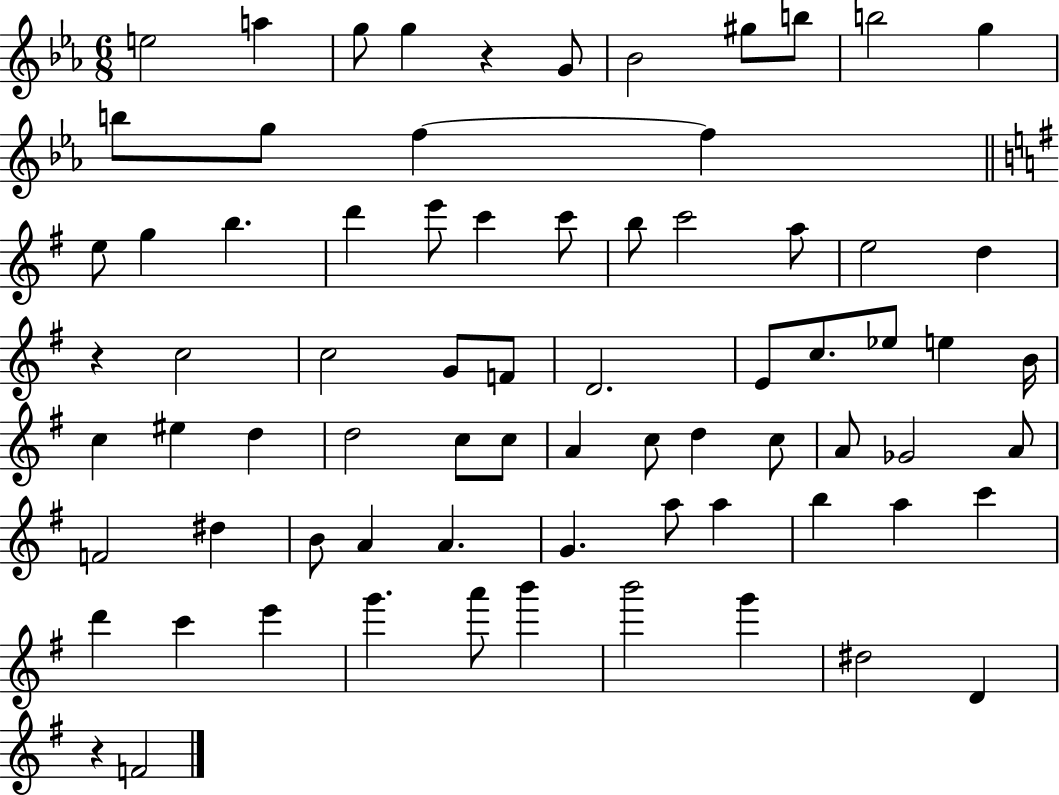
X:1
T:
M:6/8
L:1/8
K:Eb
=e4 =a2 | g g2 z2 G | B4 ^g =b | =b4 g2 |
=b g f2- f2 ||
K:Em
e g2 b3 | d'2 e' c'2 c' | b c'4 a | e4 d2 |
z2 c4 | c4 G =F | D6 | E c3/2 _e =e2 B/2 |
c2 ^e2 d2 | d4 c c | A2 c d2 c | A _G4 A |
=F4 ^d2 | B A2 A3 | G3 a a2 | b2 a2 c'2 |
d'2 c'2 e'2 | g'3 a' b'2 | b'4 g'2 | ^d4 =D2 |
z2 =F4 |]